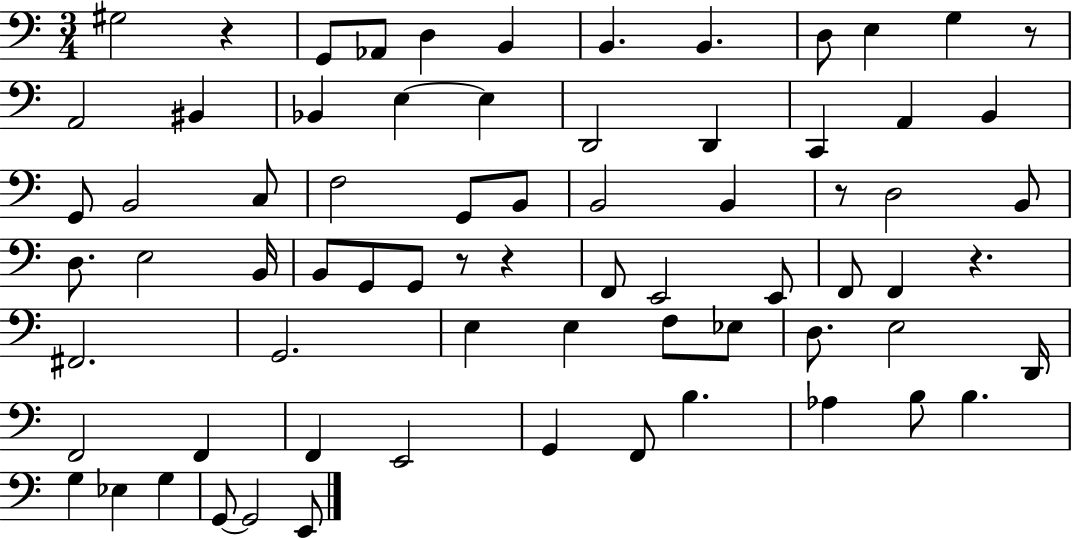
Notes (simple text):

G#3/h R/q G2/e Ab2/e D3/q B2/q B2/q. B2/q. D3/e E3/q G3/q R/e A2/h B#2/q Bb2/q E3/q E3/q D2/h D2/q C2/q A2/q B2/q G2/e B2/h C3/e F3/h G2/e B2/e B2/h B2/q R/e D3/h B2/e D3/e. E3/h B2/s B2/e G2/e G2/e R/e R/q F2/e E2/h E2/e F2/e F2/q R/q. F#2/h. G2/h. E3/q E3/q F3/e Eb3/e D3/e. E3/h D2/s F2/h F2/q F2/q E2/h G2/q F2/e B3/q. Ab3/q B3/e B3/q. G3/q Eb3/q G3/q G2/e G2/h E2/e